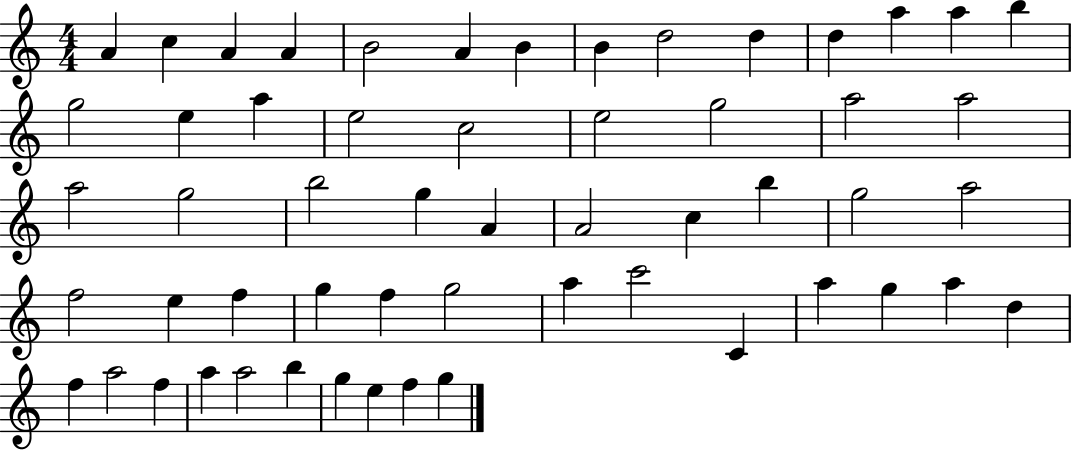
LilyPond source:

{
  \clef treble
  \numericTimeSignature
  \time 4/4
  \key c \major
  a'4 c''4 a'4 a'4 | b'2 a'4 b'4 | b'4 d''2 d''4 | d''4 a''4 a''4 b''4 | \break g''2 e''4 a''4 | e''2 c''2 | e''2 g''2 | a''2 a''2 | \break a''2 g''2 | b''2 g''4 a'4 | a'2 c''4 b''4 | g''2 a''2 | \break f''2 e''4 f''4 | g''4 f''4 g''2 | a''4 c'''2 c'4 | a''4 g''4 a''4 d''4 | \break f''4 a''2 f''4 | a''4 a''2 b''4 | g''4 e''4 f''4 g''4 | \bar "|."
}